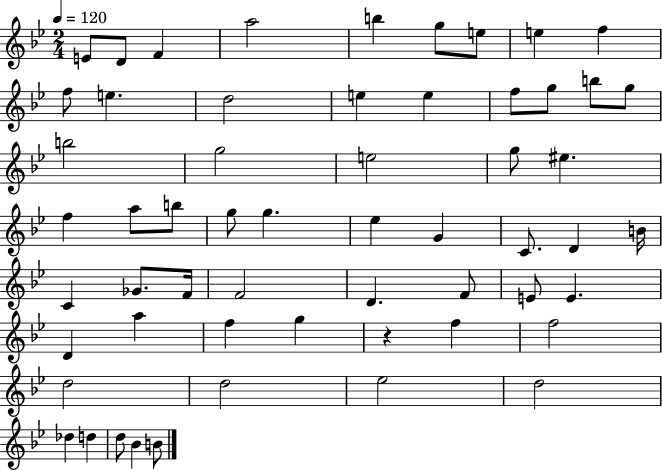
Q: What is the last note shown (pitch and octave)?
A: B4